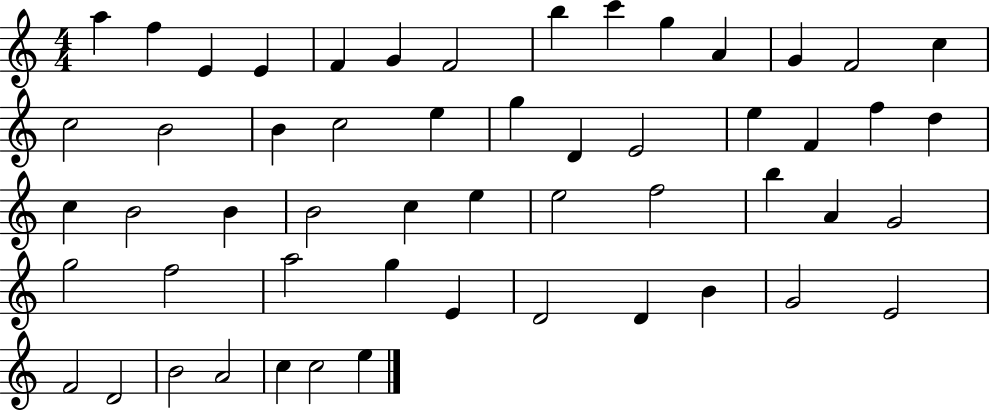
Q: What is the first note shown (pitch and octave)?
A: A5